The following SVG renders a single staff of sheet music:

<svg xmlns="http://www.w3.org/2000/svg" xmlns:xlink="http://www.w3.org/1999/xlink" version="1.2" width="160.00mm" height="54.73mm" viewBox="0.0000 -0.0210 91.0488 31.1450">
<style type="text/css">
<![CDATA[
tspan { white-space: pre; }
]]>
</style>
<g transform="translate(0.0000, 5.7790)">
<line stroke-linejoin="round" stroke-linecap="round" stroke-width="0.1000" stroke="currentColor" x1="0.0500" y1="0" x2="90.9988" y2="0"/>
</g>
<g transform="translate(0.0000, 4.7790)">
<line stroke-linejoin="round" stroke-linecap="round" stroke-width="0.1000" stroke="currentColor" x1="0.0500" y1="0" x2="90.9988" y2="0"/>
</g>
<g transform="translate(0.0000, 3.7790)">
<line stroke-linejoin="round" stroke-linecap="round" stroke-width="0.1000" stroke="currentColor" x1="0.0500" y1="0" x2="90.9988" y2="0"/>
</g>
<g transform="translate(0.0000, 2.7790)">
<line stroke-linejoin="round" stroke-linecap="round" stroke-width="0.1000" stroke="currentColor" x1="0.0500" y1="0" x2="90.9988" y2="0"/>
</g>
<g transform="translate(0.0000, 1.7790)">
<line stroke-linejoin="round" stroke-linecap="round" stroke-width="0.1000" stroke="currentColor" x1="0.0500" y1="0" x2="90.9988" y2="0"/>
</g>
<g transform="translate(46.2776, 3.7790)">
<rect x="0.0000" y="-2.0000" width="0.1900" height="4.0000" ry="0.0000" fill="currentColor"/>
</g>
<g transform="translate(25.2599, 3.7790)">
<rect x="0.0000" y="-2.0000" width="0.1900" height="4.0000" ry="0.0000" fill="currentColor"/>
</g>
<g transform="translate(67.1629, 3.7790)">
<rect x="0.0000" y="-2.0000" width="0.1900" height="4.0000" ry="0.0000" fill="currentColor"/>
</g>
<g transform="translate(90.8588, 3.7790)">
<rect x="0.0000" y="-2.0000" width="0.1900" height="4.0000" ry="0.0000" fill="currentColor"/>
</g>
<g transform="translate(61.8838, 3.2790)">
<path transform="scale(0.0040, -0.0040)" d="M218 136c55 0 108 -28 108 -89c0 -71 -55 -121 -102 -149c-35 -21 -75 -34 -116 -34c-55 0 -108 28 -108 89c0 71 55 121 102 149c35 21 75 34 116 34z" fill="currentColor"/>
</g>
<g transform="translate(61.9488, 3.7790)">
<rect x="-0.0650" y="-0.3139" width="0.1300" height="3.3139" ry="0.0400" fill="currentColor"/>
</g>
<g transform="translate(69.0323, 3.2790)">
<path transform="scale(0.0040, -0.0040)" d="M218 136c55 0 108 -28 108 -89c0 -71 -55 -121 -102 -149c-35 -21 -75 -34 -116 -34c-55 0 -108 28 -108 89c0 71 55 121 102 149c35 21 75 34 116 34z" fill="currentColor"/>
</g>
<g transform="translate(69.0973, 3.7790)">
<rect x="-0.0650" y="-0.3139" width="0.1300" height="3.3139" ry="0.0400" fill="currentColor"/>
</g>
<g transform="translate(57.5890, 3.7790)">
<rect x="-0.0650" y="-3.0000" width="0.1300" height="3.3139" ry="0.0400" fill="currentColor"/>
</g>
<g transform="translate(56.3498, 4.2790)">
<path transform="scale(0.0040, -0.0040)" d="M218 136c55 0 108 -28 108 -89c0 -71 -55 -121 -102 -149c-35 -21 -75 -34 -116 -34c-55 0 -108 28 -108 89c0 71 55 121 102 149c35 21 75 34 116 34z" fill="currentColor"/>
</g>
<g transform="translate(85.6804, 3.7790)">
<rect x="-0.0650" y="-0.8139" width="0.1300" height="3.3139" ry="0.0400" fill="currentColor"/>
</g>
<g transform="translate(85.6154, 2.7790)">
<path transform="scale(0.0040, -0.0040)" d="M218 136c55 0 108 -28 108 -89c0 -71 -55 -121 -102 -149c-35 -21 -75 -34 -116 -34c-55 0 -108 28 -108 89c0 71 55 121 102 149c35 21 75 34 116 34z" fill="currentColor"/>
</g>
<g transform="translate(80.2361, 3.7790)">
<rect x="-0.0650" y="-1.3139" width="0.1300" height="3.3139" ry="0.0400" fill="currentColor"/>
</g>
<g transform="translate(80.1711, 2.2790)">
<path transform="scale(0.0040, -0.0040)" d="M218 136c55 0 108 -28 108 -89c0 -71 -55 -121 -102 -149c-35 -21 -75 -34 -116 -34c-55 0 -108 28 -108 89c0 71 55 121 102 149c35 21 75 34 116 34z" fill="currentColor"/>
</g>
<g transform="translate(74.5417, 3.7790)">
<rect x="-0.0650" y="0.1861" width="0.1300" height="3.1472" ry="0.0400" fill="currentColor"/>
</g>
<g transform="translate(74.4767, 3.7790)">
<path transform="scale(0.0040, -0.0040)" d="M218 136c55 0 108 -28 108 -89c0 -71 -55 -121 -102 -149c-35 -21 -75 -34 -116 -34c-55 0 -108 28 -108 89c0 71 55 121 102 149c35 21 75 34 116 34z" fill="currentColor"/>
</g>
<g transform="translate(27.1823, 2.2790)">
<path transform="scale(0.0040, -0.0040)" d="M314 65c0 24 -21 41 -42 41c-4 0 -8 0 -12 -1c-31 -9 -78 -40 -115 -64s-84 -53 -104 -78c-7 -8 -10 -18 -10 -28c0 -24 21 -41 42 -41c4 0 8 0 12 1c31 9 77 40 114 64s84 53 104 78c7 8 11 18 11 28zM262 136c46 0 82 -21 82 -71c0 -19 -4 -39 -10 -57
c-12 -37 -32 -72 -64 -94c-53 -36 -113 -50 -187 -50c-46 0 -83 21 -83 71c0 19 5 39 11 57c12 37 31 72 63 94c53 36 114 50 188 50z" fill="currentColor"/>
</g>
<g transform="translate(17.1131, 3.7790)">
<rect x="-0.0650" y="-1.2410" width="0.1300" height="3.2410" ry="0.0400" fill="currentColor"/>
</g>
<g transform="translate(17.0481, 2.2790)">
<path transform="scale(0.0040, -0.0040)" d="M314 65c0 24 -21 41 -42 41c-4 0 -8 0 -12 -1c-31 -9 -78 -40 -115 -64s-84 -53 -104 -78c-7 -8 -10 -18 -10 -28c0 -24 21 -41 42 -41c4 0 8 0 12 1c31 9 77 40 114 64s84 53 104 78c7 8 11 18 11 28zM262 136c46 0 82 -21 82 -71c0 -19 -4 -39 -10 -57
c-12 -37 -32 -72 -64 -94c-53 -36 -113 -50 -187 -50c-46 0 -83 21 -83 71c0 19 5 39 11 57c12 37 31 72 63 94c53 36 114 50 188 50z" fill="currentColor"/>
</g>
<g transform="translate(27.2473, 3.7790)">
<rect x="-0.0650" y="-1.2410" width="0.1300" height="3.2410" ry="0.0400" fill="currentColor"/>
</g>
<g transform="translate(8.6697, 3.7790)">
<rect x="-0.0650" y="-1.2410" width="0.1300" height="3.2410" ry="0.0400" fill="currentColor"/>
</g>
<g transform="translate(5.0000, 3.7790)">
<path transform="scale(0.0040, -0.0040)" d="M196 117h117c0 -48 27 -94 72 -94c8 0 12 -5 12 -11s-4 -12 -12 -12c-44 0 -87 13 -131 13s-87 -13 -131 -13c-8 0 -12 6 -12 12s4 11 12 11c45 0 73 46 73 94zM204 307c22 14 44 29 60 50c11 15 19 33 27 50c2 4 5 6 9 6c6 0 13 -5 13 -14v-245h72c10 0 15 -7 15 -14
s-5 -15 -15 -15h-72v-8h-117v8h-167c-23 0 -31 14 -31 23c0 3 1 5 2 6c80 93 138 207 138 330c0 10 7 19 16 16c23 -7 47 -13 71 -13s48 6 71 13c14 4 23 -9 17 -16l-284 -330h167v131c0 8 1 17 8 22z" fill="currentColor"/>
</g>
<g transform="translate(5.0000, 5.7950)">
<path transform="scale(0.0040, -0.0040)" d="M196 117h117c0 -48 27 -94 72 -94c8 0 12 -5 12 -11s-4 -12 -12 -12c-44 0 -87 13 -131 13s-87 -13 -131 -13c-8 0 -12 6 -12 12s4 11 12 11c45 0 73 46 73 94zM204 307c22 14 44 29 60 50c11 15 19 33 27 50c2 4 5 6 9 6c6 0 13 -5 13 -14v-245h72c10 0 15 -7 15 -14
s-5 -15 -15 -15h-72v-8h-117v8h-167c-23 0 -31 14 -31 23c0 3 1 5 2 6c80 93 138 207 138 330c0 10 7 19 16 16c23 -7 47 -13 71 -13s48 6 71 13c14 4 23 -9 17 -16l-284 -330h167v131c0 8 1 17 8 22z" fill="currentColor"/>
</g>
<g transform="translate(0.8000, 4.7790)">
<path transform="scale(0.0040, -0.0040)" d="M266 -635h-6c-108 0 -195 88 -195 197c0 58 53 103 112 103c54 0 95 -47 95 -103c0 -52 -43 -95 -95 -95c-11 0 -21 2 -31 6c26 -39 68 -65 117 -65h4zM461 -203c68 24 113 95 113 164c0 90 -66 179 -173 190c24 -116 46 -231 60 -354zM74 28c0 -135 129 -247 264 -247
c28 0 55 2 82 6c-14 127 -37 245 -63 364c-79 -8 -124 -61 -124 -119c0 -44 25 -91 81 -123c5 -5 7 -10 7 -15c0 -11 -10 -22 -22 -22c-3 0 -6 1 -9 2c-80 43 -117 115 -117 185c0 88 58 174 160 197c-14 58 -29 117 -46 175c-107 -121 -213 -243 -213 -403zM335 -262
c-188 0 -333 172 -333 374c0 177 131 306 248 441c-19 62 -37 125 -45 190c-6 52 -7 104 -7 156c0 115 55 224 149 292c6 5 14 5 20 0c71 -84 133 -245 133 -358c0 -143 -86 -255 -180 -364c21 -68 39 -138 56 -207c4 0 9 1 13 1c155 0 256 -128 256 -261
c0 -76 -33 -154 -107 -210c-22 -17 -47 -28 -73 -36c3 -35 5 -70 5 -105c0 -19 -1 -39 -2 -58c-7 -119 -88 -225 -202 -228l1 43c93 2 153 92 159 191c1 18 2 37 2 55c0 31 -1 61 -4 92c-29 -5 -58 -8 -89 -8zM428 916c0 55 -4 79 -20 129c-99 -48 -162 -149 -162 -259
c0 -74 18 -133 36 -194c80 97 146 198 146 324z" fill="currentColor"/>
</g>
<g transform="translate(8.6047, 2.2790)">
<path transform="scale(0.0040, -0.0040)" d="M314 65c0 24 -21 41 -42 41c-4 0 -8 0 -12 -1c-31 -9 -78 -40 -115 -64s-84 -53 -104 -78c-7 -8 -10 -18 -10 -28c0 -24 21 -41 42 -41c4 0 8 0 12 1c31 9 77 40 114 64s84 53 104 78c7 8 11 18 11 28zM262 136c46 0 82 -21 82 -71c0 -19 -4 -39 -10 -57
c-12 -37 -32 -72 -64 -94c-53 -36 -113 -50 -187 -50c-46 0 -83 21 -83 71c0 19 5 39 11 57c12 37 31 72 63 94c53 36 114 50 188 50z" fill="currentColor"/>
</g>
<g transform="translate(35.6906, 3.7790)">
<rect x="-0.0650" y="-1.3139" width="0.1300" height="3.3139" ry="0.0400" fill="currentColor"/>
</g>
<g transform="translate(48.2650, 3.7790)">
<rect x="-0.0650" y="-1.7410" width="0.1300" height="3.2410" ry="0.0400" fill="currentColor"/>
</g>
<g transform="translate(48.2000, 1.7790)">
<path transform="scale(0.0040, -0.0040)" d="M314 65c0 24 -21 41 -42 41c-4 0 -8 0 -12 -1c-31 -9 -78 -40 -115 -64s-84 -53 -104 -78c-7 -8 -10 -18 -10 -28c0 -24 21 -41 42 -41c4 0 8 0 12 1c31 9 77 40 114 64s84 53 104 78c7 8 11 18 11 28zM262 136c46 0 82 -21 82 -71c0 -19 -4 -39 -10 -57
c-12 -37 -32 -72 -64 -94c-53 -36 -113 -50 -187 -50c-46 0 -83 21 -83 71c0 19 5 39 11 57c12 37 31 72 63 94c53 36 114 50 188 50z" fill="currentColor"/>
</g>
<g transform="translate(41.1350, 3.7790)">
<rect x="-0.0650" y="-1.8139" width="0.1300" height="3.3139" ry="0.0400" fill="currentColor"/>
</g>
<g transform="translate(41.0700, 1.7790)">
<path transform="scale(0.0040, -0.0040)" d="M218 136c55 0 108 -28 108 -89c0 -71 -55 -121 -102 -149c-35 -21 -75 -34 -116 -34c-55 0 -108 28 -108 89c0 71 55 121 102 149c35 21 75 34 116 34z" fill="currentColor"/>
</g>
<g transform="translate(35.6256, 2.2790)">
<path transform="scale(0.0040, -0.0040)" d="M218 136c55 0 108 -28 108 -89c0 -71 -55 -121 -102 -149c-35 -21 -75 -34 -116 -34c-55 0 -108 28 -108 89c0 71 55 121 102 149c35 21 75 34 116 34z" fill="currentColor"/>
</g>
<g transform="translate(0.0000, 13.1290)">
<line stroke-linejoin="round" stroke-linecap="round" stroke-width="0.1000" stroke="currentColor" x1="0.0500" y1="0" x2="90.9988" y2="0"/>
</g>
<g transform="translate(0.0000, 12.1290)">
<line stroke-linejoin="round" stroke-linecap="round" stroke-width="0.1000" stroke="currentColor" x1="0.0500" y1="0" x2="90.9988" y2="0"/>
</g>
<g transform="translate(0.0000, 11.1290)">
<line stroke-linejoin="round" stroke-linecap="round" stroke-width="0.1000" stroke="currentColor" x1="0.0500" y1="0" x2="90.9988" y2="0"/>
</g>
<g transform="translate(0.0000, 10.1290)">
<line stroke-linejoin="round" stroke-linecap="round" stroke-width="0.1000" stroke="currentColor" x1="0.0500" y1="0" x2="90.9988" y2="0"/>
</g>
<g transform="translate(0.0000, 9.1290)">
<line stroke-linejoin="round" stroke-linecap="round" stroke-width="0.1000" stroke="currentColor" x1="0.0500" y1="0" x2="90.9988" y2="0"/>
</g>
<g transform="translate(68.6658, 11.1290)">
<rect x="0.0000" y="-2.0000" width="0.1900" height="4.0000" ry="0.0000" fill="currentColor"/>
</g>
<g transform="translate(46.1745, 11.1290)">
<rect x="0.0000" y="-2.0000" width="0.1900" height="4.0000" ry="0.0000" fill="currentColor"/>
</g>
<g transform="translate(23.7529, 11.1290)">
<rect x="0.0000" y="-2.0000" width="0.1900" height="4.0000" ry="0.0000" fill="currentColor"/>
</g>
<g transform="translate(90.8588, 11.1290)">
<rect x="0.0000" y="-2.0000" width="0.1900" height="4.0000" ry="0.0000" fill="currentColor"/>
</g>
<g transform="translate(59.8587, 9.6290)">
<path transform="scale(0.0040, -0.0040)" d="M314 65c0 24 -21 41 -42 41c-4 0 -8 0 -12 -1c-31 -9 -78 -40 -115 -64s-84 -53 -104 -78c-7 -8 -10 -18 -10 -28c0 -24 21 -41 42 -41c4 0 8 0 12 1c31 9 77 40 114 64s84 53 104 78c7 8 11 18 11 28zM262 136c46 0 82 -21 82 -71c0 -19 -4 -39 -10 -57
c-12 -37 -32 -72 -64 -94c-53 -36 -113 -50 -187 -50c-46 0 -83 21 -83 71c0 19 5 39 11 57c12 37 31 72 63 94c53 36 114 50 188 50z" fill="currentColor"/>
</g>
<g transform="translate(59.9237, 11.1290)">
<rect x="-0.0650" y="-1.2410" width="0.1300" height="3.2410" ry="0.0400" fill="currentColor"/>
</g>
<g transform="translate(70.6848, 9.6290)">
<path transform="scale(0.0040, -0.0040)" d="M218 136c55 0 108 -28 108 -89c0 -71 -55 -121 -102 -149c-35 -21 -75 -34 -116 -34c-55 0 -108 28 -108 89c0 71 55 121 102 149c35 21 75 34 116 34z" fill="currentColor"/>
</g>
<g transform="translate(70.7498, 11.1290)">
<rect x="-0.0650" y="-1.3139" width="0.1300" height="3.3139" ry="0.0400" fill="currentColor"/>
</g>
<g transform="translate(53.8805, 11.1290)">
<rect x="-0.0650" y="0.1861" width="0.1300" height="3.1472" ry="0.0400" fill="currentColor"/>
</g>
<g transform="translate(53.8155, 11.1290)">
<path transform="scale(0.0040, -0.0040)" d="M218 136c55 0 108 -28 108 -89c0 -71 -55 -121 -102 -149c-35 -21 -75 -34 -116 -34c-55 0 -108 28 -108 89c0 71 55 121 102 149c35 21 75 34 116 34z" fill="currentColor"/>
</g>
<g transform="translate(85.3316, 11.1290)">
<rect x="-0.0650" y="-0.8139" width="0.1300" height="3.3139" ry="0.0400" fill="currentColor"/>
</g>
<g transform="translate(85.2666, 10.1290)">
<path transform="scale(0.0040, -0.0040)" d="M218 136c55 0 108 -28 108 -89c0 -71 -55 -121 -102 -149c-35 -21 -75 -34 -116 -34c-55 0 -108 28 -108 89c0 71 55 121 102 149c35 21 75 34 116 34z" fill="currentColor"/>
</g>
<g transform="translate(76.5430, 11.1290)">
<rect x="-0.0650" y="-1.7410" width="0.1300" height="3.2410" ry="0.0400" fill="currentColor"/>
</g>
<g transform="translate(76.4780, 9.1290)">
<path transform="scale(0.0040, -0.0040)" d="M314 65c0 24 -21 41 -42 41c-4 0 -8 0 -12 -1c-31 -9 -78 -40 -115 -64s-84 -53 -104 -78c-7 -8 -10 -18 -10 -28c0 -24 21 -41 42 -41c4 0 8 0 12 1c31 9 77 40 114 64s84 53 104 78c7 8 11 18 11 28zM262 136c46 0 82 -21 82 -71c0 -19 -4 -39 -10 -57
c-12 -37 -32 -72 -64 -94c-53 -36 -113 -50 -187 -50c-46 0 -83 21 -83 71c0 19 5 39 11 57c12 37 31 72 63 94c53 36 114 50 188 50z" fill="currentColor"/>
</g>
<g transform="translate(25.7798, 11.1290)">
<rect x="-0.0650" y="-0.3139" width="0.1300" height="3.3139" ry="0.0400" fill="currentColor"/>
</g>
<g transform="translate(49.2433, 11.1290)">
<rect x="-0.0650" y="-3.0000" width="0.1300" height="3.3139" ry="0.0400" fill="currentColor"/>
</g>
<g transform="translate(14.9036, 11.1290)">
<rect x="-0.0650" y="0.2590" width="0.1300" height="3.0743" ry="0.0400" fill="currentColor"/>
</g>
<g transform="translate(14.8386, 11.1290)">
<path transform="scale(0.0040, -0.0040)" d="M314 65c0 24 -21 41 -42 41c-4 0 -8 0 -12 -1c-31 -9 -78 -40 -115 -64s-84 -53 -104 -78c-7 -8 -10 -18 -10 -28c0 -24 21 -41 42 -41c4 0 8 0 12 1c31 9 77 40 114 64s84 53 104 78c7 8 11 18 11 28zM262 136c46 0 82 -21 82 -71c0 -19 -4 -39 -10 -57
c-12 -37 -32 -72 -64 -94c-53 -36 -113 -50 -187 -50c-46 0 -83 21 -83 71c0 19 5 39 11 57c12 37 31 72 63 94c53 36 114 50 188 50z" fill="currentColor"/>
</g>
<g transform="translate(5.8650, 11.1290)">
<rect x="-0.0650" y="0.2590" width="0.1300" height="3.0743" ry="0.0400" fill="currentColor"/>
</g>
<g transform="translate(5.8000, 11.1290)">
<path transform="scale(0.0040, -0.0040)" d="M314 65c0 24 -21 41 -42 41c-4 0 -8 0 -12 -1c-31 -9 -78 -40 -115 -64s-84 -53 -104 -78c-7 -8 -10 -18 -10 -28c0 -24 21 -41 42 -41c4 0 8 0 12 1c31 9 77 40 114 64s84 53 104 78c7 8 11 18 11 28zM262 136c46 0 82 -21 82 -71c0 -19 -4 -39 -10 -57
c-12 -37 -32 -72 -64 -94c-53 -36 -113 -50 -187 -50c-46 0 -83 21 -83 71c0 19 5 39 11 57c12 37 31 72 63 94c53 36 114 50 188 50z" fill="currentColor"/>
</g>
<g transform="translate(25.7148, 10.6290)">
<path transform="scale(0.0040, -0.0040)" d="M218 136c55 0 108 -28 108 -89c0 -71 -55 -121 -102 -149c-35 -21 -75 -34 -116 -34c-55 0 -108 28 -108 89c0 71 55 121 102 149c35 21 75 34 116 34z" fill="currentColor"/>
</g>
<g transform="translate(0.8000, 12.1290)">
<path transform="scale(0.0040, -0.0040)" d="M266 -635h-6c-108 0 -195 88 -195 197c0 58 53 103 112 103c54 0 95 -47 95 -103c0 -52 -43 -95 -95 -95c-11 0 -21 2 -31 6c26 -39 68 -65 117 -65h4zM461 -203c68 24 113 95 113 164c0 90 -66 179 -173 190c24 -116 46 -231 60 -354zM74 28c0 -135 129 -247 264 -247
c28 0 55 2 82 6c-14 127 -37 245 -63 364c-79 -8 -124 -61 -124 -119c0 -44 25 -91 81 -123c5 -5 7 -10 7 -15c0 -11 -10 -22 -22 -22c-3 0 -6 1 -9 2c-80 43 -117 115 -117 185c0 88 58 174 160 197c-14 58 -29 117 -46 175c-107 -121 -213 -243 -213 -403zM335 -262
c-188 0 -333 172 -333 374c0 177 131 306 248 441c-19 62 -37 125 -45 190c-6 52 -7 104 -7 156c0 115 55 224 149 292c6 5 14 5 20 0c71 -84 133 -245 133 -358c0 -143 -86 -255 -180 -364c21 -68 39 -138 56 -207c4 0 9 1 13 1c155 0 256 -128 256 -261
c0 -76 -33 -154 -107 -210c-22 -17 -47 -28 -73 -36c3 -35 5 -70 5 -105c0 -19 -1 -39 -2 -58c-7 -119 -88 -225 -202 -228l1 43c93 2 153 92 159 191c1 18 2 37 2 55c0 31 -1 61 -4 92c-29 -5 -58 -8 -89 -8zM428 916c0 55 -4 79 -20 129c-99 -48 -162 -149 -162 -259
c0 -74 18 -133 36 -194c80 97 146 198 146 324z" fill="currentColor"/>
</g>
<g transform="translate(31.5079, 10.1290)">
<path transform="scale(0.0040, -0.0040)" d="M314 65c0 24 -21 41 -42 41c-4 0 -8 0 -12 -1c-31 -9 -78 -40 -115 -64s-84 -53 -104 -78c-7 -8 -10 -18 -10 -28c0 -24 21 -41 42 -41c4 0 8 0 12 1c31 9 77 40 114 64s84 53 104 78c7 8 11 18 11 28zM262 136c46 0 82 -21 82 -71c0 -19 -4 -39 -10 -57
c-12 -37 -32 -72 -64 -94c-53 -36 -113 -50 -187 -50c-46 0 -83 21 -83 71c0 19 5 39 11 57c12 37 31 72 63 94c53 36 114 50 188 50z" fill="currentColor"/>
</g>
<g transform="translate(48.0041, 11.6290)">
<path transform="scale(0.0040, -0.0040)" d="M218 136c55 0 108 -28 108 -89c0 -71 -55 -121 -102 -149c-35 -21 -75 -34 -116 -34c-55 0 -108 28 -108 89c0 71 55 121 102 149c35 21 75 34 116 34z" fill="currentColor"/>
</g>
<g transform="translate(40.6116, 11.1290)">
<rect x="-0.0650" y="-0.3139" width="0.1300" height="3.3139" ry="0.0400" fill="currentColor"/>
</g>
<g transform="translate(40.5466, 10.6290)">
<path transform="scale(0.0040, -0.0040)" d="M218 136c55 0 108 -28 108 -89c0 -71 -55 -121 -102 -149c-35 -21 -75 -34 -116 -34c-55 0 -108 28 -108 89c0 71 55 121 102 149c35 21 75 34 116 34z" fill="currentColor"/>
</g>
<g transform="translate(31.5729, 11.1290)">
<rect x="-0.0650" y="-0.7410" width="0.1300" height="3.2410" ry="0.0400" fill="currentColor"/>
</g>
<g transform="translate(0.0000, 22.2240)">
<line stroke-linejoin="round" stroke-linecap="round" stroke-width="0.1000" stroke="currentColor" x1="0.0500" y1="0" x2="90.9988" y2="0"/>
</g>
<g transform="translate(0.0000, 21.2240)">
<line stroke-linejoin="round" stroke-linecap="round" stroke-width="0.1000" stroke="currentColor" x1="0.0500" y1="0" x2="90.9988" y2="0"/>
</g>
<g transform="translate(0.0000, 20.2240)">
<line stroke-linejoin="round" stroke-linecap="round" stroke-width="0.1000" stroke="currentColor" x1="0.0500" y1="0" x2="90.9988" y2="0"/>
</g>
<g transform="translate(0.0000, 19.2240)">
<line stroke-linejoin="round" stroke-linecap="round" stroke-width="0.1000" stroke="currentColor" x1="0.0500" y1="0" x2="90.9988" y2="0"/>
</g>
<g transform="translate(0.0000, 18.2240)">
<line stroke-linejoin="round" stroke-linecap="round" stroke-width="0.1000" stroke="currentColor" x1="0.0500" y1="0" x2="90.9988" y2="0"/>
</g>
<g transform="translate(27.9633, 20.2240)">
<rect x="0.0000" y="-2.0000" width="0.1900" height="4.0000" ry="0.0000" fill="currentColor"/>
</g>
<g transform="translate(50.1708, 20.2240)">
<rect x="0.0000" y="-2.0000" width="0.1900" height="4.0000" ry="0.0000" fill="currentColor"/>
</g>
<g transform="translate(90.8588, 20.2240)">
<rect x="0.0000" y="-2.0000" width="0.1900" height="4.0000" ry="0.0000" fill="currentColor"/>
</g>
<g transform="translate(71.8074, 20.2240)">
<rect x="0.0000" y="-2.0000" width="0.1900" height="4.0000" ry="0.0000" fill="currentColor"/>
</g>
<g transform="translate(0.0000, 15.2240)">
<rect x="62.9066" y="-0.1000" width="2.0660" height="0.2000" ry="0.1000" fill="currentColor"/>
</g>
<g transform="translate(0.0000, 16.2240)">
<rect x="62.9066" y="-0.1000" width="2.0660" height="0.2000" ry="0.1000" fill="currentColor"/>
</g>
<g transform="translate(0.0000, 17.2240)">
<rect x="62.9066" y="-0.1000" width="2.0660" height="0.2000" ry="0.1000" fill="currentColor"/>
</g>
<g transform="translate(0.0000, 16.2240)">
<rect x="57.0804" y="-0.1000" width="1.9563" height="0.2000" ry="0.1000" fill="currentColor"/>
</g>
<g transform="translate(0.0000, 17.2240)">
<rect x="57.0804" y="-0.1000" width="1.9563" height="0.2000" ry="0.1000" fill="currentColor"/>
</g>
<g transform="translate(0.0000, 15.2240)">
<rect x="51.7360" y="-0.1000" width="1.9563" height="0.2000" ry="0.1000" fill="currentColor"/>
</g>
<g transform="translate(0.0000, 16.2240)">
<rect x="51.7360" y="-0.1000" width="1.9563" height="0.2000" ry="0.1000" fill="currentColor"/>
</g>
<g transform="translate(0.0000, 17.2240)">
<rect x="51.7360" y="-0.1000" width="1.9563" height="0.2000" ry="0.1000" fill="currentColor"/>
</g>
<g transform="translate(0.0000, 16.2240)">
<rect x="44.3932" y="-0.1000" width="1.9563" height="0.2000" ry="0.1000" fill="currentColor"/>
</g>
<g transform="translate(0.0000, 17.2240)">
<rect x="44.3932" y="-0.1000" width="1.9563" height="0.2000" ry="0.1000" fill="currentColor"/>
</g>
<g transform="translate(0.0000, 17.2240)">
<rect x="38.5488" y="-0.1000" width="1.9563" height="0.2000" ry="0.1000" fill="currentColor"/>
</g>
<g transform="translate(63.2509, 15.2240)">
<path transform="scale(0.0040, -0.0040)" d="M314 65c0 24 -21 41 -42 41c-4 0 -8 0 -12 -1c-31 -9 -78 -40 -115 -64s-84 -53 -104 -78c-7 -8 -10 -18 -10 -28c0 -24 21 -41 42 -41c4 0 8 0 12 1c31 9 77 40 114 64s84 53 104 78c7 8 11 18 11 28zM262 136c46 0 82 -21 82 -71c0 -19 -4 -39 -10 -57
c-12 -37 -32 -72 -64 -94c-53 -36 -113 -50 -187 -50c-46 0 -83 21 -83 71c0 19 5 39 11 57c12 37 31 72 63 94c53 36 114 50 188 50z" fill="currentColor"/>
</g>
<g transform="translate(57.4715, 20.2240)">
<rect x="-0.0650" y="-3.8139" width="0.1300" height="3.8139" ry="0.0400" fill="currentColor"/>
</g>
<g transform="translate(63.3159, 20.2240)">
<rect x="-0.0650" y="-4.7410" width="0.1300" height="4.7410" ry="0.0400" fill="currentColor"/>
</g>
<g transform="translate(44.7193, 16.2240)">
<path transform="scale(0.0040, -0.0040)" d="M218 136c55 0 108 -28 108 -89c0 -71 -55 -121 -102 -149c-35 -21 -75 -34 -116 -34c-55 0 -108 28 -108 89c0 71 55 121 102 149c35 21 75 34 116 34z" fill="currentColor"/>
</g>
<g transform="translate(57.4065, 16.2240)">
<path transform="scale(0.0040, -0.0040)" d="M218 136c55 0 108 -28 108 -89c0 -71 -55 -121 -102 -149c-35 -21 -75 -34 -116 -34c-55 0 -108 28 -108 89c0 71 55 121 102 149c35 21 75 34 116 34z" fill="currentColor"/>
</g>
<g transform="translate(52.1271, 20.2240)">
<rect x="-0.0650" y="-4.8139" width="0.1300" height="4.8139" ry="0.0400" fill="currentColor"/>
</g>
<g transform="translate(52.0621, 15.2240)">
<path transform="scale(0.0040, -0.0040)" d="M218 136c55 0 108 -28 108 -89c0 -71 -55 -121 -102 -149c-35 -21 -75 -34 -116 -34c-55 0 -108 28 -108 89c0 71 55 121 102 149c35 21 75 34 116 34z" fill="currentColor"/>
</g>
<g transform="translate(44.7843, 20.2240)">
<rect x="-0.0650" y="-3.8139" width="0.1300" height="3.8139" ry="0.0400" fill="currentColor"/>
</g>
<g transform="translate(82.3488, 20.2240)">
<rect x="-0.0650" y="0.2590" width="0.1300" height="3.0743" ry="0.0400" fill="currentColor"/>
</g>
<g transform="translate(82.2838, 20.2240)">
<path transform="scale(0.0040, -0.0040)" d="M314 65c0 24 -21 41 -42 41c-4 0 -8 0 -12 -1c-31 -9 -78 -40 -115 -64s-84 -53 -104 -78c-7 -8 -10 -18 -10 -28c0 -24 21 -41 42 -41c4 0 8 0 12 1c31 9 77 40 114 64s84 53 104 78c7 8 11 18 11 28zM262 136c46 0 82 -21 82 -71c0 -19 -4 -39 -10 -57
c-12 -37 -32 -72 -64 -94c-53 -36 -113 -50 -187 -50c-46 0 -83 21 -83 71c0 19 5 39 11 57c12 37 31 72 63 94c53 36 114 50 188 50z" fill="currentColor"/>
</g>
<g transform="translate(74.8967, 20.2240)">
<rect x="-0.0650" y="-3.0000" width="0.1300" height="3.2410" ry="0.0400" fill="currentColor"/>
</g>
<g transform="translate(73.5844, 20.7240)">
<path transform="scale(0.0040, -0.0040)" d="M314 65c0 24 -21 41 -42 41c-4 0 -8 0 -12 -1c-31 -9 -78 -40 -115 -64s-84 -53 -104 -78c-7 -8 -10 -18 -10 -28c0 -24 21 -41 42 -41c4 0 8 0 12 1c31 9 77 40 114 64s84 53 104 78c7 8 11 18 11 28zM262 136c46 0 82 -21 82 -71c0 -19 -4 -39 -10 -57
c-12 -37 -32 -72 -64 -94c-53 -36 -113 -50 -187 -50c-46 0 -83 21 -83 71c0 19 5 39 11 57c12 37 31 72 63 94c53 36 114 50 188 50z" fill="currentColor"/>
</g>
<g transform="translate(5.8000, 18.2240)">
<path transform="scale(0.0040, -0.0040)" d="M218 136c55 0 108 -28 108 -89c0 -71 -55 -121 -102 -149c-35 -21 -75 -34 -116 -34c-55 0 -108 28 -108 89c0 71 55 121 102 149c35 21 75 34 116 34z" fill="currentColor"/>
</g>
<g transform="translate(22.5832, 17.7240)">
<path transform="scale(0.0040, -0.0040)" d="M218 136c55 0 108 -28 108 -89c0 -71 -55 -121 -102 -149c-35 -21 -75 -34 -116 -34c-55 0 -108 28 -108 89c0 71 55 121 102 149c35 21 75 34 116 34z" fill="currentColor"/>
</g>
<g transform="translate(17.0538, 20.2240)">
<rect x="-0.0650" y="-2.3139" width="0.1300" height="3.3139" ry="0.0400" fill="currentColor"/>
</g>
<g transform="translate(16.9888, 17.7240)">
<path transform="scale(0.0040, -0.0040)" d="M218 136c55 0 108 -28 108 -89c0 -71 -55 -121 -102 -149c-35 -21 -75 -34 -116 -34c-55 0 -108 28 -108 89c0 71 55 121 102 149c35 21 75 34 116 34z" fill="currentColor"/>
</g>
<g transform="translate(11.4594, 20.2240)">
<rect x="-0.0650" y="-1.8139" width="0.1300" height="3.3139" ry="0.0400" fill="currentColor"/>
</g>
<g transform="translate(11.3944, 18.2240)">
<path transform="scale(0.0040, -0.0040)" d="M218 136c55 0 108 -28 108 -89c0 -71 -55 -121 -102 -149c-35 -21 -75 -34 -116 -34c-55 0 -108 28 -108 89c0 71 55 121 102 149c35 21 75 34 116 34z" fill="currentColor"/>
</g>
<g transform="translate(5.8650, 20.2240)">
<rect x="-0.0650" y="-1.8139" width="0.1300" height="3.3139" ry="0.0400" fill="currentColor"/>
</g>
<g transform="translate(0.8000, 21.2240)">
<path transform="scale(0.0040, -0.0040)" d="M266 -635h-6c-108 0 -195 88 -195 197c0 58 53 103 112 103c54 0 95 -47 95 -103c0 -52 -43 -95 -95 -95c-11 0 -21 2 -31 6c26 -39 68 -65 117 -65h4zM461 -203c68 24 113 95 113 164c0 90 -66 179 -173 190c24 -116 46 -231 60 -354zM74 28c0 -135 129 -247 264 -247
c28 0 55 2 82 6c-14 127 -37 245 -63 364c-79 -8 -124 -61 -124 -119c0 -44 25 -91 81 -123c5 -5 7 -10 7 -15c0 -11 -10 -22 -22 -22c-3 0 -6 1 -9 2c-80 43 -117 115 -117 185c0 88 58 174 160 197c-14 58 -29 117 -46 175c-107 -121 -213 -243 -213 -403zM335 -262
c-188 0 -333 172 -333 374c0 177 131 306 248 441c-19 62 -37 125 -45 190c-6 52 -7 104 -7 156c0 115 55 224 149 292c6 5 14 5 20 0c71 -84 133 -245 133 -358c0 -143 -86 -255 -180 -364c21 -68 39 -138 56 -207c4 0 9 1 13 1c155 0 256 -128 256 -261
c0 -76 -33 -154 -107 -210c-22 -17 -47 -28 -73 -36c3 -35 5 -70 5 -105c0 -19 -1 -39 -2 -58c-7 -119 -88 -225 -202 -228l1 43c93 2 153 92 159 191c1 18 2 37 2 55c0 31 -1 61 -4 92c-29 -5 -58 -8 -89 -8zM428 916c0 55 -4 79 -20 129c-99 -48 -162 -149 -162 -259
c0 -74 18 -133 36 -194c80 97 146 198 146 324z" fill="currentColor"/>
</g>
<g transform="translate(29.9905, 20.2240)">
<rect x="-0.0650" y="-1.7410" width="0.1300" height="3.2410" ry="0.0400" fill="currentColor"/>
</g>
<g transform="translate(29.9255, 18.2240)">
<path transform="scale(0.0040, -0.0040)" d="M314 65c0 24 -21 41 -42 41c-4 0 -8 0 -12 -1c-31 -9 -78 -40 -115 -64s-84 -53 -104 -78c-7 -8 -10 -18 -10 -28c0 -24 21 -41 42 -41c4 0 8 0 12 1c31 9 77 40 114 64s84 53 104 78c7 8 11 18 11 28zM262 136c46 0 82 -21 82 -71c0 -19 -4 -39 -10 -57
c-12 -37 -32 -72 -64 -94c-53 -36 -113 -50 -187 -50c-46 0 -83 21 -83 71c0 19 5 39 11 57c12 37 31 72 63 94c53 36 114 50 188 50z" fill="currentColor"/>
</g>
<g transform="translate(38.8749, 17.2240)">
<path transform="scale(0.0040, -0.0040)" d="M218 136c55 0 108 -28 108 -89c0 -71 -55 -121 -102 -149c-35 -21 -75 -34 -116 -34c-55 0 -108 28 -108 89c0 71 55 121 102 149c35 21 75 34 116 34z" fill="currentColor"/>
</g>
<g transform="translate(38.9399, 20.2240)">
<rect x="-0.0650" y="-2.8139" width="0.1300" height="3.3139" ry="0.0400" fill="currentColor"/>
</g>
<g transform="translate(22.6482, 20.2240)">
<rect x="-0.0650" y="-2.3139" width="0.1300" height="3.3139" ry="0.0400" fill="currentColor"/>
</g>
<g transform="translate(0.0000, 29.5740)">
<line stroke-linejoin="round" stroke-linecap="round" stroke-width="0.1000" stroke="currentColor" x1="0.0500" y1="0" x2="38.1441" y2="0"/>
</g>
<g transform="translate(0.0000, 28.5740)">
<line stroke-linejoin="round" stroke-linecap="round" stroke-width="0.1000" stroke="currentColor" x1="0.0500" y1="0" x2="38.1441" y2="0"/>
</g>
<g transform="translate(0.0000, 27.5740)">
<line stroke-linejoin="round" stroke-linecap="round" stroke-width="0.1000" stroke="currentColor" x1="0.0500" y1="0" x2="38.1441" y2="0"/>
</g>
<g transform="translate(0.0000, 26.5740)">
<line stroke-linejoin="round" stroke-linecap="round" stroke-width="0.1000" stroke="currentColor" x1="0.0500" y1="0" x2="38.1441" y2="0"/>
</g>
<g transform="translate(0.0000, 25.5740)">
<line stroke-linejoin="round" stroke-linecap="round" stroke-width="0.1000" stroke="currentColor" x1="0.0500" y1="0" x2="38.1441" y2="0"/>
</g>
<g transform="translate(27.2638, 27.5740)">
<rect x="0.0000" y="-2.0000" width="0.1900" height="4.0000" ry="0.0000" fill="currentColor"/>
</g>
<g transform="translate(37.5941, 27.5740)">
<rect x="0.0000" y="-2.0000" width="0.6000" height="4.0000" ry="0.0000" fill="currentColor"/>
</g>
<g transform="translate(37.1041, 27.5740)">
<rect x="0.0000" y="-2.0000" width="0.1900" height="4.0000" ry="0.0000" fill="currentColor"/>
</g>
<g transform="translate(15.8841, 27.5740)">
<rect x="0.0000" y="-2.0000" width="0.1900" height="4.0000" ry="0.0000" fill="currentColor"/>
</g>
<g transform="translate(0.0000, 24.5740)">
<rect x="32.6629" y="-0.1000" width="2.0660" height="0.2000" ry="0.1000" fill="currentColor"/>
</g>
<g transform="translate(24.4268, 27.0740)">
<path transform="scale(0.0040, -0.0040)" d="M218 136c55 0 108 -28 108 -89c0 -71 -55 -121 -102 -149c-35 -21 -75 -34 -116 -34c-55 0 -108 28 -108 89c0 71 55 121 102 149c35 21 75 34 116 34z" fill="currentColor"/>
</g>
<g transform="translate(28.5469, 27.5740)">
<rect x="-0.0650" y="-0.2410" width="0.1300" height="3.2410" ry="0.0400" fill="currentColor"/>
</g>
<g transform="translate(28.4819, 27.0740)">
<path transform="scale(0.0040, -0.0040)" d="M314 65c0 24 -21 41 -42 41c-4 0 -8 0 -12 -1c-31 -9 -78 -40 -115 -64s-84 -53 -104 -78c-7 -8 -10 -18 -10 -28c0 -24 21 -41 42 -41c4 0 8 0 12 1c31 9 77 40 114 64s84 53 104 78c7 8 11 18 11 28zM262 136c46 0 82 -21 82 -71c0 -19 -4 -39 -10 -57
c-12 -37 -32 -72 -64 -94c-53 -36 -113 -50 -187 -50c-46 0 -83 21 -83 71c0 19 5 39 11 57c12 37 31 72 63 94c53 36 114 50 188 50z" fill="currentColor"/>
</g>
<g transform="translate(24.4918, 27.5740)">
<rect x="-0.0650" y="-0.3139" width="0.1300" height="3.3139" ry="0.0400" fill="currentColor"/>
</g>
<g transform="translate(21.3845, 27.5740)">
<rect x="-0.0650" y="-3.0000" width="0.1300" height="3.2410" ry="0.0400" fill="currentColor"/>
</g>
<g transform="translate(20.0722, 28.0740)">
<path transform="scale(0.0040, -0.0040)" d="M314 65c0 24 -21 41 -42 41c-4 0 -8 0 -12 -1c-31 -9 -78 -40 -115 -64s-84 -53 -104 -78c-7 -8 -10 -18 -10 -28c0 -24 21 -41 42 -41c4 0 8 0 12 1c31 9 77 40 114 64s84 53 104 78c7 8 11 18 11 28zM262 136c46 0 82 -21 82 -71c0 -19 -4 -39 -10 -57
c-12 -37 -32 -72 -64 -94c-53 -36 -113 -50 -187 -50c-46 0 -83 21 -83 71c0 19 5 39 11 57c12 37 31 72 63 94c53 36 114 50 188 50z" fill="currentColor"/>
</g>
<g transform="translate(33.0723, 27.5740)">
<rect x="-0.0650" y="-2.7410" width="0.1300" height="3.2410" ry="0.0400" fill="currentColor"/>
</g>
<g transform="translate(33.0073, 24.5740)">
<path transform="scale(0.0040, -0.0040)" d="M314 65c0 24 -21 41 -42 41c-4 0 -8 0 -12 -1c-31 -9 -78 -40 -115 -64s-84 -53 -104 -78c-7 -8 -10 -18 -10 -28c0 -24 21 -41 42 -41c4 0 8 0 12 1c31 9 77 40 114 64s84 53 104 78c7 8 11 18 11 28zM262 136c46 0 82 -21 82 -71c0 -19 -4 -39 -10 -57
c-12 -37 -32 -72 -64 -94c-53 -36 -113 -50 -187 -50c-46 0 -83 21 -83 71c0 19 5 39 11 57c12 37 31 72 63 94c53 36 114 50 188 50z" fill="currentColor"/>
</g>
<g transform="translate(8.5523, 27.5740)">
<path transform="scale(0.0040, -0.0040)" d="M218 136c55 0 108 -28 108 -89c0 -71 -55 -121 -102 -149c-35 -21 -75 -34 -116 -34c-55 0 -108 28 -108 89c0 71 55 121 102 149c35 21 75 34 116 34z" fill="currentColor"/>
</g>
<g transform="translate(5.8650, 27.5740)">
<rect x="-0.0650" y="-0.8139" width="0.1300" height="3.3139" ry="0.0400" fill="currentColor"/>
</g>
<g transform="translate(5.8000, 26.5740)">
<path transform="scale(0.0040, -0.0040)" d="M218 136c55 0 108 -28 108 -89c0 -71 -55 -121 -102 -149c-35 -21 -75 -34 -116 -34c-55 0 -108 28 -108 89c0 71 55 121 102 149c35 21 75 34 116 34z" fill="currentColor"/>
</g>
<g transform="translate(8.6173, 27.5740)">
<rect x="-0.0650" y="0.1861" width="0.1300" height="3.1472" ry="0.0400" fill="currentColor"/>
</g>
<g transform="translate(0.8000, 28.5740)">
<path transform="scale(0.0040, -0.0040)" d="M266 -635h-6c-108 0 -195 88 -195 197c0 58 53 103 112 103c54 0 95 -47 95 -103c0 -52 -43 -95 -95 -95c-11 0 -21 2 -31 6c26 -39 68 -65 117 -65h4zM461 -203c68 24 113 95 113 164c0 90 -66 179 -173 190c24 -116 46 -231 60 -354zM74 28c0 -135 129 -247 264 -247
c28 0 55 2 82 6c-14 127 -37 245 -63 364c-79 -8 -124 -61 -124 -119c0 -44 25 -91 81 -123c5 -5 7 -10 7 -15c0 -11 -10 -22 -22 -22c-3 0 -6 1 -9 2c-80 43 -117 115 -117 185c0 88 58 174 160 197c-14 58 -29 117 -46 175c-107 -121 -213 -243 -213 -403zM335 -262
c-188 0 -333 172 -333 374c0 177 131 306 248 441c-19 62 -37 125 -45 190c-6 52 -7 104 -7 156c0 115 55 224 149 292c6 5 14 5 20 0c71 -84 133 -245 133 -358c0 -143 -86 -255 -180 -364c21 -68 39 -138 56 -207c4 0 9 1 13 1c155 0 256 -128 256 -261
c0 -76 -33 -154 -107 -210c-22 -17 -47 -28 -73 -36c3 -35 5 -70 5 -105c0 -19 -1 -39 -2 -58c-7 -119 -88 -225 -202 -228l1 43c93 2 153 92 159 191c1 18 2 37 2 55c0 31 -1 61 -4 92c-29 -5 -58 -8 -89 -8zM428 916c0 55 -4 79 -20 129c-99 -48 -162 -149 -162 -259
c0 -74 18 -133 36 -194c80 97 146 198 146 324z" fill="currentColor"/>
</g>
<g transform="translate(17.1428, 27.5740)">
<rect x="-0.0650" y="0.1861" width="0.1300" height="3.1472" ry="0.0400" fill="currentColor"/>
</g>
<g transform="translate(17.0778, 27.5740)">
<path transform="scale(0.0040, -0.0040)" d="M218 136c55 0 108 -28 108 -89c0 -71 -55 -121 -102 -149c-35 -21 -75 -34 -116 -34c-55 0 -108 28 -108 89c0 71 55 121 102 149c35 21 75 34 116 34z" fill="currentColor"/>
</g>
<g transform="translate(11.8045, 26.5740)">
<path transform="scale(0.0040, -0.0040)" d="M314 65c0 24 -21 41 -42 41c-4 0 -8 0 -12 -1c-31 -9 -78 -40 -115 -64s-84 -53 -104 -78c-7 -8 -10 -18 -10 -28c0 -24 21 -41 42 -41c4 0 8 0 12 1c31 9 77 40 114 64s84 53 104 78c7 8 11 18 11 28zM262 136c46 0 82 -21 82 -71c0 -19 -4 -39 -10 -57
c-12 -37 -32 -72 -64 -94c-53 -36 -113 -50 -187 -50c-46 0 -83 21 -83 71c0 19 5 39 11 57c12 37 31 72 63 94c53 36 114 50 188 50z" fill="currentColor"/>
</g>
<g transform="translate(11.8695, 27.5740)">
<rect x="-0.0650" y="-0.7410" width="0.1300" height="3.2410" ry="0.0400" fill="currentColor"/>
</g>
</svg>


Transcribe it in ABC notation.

X:1
T:
M:4/4
L:1/8
K:C
e4 e4 | e4 e2 f2 | f4 A2 c2 | c2 B2 e2 d2 |
B4 B4 | c2 d4 c2 | A2 B2 e4 | e2 f4 d2 |
f2 f2 g2 g2 | f4 a2 c'2 | e'2 c'2 e'4 | A4 B4 |
d2 B2 d4 | B2 A4 c2 | c4 a4 |]